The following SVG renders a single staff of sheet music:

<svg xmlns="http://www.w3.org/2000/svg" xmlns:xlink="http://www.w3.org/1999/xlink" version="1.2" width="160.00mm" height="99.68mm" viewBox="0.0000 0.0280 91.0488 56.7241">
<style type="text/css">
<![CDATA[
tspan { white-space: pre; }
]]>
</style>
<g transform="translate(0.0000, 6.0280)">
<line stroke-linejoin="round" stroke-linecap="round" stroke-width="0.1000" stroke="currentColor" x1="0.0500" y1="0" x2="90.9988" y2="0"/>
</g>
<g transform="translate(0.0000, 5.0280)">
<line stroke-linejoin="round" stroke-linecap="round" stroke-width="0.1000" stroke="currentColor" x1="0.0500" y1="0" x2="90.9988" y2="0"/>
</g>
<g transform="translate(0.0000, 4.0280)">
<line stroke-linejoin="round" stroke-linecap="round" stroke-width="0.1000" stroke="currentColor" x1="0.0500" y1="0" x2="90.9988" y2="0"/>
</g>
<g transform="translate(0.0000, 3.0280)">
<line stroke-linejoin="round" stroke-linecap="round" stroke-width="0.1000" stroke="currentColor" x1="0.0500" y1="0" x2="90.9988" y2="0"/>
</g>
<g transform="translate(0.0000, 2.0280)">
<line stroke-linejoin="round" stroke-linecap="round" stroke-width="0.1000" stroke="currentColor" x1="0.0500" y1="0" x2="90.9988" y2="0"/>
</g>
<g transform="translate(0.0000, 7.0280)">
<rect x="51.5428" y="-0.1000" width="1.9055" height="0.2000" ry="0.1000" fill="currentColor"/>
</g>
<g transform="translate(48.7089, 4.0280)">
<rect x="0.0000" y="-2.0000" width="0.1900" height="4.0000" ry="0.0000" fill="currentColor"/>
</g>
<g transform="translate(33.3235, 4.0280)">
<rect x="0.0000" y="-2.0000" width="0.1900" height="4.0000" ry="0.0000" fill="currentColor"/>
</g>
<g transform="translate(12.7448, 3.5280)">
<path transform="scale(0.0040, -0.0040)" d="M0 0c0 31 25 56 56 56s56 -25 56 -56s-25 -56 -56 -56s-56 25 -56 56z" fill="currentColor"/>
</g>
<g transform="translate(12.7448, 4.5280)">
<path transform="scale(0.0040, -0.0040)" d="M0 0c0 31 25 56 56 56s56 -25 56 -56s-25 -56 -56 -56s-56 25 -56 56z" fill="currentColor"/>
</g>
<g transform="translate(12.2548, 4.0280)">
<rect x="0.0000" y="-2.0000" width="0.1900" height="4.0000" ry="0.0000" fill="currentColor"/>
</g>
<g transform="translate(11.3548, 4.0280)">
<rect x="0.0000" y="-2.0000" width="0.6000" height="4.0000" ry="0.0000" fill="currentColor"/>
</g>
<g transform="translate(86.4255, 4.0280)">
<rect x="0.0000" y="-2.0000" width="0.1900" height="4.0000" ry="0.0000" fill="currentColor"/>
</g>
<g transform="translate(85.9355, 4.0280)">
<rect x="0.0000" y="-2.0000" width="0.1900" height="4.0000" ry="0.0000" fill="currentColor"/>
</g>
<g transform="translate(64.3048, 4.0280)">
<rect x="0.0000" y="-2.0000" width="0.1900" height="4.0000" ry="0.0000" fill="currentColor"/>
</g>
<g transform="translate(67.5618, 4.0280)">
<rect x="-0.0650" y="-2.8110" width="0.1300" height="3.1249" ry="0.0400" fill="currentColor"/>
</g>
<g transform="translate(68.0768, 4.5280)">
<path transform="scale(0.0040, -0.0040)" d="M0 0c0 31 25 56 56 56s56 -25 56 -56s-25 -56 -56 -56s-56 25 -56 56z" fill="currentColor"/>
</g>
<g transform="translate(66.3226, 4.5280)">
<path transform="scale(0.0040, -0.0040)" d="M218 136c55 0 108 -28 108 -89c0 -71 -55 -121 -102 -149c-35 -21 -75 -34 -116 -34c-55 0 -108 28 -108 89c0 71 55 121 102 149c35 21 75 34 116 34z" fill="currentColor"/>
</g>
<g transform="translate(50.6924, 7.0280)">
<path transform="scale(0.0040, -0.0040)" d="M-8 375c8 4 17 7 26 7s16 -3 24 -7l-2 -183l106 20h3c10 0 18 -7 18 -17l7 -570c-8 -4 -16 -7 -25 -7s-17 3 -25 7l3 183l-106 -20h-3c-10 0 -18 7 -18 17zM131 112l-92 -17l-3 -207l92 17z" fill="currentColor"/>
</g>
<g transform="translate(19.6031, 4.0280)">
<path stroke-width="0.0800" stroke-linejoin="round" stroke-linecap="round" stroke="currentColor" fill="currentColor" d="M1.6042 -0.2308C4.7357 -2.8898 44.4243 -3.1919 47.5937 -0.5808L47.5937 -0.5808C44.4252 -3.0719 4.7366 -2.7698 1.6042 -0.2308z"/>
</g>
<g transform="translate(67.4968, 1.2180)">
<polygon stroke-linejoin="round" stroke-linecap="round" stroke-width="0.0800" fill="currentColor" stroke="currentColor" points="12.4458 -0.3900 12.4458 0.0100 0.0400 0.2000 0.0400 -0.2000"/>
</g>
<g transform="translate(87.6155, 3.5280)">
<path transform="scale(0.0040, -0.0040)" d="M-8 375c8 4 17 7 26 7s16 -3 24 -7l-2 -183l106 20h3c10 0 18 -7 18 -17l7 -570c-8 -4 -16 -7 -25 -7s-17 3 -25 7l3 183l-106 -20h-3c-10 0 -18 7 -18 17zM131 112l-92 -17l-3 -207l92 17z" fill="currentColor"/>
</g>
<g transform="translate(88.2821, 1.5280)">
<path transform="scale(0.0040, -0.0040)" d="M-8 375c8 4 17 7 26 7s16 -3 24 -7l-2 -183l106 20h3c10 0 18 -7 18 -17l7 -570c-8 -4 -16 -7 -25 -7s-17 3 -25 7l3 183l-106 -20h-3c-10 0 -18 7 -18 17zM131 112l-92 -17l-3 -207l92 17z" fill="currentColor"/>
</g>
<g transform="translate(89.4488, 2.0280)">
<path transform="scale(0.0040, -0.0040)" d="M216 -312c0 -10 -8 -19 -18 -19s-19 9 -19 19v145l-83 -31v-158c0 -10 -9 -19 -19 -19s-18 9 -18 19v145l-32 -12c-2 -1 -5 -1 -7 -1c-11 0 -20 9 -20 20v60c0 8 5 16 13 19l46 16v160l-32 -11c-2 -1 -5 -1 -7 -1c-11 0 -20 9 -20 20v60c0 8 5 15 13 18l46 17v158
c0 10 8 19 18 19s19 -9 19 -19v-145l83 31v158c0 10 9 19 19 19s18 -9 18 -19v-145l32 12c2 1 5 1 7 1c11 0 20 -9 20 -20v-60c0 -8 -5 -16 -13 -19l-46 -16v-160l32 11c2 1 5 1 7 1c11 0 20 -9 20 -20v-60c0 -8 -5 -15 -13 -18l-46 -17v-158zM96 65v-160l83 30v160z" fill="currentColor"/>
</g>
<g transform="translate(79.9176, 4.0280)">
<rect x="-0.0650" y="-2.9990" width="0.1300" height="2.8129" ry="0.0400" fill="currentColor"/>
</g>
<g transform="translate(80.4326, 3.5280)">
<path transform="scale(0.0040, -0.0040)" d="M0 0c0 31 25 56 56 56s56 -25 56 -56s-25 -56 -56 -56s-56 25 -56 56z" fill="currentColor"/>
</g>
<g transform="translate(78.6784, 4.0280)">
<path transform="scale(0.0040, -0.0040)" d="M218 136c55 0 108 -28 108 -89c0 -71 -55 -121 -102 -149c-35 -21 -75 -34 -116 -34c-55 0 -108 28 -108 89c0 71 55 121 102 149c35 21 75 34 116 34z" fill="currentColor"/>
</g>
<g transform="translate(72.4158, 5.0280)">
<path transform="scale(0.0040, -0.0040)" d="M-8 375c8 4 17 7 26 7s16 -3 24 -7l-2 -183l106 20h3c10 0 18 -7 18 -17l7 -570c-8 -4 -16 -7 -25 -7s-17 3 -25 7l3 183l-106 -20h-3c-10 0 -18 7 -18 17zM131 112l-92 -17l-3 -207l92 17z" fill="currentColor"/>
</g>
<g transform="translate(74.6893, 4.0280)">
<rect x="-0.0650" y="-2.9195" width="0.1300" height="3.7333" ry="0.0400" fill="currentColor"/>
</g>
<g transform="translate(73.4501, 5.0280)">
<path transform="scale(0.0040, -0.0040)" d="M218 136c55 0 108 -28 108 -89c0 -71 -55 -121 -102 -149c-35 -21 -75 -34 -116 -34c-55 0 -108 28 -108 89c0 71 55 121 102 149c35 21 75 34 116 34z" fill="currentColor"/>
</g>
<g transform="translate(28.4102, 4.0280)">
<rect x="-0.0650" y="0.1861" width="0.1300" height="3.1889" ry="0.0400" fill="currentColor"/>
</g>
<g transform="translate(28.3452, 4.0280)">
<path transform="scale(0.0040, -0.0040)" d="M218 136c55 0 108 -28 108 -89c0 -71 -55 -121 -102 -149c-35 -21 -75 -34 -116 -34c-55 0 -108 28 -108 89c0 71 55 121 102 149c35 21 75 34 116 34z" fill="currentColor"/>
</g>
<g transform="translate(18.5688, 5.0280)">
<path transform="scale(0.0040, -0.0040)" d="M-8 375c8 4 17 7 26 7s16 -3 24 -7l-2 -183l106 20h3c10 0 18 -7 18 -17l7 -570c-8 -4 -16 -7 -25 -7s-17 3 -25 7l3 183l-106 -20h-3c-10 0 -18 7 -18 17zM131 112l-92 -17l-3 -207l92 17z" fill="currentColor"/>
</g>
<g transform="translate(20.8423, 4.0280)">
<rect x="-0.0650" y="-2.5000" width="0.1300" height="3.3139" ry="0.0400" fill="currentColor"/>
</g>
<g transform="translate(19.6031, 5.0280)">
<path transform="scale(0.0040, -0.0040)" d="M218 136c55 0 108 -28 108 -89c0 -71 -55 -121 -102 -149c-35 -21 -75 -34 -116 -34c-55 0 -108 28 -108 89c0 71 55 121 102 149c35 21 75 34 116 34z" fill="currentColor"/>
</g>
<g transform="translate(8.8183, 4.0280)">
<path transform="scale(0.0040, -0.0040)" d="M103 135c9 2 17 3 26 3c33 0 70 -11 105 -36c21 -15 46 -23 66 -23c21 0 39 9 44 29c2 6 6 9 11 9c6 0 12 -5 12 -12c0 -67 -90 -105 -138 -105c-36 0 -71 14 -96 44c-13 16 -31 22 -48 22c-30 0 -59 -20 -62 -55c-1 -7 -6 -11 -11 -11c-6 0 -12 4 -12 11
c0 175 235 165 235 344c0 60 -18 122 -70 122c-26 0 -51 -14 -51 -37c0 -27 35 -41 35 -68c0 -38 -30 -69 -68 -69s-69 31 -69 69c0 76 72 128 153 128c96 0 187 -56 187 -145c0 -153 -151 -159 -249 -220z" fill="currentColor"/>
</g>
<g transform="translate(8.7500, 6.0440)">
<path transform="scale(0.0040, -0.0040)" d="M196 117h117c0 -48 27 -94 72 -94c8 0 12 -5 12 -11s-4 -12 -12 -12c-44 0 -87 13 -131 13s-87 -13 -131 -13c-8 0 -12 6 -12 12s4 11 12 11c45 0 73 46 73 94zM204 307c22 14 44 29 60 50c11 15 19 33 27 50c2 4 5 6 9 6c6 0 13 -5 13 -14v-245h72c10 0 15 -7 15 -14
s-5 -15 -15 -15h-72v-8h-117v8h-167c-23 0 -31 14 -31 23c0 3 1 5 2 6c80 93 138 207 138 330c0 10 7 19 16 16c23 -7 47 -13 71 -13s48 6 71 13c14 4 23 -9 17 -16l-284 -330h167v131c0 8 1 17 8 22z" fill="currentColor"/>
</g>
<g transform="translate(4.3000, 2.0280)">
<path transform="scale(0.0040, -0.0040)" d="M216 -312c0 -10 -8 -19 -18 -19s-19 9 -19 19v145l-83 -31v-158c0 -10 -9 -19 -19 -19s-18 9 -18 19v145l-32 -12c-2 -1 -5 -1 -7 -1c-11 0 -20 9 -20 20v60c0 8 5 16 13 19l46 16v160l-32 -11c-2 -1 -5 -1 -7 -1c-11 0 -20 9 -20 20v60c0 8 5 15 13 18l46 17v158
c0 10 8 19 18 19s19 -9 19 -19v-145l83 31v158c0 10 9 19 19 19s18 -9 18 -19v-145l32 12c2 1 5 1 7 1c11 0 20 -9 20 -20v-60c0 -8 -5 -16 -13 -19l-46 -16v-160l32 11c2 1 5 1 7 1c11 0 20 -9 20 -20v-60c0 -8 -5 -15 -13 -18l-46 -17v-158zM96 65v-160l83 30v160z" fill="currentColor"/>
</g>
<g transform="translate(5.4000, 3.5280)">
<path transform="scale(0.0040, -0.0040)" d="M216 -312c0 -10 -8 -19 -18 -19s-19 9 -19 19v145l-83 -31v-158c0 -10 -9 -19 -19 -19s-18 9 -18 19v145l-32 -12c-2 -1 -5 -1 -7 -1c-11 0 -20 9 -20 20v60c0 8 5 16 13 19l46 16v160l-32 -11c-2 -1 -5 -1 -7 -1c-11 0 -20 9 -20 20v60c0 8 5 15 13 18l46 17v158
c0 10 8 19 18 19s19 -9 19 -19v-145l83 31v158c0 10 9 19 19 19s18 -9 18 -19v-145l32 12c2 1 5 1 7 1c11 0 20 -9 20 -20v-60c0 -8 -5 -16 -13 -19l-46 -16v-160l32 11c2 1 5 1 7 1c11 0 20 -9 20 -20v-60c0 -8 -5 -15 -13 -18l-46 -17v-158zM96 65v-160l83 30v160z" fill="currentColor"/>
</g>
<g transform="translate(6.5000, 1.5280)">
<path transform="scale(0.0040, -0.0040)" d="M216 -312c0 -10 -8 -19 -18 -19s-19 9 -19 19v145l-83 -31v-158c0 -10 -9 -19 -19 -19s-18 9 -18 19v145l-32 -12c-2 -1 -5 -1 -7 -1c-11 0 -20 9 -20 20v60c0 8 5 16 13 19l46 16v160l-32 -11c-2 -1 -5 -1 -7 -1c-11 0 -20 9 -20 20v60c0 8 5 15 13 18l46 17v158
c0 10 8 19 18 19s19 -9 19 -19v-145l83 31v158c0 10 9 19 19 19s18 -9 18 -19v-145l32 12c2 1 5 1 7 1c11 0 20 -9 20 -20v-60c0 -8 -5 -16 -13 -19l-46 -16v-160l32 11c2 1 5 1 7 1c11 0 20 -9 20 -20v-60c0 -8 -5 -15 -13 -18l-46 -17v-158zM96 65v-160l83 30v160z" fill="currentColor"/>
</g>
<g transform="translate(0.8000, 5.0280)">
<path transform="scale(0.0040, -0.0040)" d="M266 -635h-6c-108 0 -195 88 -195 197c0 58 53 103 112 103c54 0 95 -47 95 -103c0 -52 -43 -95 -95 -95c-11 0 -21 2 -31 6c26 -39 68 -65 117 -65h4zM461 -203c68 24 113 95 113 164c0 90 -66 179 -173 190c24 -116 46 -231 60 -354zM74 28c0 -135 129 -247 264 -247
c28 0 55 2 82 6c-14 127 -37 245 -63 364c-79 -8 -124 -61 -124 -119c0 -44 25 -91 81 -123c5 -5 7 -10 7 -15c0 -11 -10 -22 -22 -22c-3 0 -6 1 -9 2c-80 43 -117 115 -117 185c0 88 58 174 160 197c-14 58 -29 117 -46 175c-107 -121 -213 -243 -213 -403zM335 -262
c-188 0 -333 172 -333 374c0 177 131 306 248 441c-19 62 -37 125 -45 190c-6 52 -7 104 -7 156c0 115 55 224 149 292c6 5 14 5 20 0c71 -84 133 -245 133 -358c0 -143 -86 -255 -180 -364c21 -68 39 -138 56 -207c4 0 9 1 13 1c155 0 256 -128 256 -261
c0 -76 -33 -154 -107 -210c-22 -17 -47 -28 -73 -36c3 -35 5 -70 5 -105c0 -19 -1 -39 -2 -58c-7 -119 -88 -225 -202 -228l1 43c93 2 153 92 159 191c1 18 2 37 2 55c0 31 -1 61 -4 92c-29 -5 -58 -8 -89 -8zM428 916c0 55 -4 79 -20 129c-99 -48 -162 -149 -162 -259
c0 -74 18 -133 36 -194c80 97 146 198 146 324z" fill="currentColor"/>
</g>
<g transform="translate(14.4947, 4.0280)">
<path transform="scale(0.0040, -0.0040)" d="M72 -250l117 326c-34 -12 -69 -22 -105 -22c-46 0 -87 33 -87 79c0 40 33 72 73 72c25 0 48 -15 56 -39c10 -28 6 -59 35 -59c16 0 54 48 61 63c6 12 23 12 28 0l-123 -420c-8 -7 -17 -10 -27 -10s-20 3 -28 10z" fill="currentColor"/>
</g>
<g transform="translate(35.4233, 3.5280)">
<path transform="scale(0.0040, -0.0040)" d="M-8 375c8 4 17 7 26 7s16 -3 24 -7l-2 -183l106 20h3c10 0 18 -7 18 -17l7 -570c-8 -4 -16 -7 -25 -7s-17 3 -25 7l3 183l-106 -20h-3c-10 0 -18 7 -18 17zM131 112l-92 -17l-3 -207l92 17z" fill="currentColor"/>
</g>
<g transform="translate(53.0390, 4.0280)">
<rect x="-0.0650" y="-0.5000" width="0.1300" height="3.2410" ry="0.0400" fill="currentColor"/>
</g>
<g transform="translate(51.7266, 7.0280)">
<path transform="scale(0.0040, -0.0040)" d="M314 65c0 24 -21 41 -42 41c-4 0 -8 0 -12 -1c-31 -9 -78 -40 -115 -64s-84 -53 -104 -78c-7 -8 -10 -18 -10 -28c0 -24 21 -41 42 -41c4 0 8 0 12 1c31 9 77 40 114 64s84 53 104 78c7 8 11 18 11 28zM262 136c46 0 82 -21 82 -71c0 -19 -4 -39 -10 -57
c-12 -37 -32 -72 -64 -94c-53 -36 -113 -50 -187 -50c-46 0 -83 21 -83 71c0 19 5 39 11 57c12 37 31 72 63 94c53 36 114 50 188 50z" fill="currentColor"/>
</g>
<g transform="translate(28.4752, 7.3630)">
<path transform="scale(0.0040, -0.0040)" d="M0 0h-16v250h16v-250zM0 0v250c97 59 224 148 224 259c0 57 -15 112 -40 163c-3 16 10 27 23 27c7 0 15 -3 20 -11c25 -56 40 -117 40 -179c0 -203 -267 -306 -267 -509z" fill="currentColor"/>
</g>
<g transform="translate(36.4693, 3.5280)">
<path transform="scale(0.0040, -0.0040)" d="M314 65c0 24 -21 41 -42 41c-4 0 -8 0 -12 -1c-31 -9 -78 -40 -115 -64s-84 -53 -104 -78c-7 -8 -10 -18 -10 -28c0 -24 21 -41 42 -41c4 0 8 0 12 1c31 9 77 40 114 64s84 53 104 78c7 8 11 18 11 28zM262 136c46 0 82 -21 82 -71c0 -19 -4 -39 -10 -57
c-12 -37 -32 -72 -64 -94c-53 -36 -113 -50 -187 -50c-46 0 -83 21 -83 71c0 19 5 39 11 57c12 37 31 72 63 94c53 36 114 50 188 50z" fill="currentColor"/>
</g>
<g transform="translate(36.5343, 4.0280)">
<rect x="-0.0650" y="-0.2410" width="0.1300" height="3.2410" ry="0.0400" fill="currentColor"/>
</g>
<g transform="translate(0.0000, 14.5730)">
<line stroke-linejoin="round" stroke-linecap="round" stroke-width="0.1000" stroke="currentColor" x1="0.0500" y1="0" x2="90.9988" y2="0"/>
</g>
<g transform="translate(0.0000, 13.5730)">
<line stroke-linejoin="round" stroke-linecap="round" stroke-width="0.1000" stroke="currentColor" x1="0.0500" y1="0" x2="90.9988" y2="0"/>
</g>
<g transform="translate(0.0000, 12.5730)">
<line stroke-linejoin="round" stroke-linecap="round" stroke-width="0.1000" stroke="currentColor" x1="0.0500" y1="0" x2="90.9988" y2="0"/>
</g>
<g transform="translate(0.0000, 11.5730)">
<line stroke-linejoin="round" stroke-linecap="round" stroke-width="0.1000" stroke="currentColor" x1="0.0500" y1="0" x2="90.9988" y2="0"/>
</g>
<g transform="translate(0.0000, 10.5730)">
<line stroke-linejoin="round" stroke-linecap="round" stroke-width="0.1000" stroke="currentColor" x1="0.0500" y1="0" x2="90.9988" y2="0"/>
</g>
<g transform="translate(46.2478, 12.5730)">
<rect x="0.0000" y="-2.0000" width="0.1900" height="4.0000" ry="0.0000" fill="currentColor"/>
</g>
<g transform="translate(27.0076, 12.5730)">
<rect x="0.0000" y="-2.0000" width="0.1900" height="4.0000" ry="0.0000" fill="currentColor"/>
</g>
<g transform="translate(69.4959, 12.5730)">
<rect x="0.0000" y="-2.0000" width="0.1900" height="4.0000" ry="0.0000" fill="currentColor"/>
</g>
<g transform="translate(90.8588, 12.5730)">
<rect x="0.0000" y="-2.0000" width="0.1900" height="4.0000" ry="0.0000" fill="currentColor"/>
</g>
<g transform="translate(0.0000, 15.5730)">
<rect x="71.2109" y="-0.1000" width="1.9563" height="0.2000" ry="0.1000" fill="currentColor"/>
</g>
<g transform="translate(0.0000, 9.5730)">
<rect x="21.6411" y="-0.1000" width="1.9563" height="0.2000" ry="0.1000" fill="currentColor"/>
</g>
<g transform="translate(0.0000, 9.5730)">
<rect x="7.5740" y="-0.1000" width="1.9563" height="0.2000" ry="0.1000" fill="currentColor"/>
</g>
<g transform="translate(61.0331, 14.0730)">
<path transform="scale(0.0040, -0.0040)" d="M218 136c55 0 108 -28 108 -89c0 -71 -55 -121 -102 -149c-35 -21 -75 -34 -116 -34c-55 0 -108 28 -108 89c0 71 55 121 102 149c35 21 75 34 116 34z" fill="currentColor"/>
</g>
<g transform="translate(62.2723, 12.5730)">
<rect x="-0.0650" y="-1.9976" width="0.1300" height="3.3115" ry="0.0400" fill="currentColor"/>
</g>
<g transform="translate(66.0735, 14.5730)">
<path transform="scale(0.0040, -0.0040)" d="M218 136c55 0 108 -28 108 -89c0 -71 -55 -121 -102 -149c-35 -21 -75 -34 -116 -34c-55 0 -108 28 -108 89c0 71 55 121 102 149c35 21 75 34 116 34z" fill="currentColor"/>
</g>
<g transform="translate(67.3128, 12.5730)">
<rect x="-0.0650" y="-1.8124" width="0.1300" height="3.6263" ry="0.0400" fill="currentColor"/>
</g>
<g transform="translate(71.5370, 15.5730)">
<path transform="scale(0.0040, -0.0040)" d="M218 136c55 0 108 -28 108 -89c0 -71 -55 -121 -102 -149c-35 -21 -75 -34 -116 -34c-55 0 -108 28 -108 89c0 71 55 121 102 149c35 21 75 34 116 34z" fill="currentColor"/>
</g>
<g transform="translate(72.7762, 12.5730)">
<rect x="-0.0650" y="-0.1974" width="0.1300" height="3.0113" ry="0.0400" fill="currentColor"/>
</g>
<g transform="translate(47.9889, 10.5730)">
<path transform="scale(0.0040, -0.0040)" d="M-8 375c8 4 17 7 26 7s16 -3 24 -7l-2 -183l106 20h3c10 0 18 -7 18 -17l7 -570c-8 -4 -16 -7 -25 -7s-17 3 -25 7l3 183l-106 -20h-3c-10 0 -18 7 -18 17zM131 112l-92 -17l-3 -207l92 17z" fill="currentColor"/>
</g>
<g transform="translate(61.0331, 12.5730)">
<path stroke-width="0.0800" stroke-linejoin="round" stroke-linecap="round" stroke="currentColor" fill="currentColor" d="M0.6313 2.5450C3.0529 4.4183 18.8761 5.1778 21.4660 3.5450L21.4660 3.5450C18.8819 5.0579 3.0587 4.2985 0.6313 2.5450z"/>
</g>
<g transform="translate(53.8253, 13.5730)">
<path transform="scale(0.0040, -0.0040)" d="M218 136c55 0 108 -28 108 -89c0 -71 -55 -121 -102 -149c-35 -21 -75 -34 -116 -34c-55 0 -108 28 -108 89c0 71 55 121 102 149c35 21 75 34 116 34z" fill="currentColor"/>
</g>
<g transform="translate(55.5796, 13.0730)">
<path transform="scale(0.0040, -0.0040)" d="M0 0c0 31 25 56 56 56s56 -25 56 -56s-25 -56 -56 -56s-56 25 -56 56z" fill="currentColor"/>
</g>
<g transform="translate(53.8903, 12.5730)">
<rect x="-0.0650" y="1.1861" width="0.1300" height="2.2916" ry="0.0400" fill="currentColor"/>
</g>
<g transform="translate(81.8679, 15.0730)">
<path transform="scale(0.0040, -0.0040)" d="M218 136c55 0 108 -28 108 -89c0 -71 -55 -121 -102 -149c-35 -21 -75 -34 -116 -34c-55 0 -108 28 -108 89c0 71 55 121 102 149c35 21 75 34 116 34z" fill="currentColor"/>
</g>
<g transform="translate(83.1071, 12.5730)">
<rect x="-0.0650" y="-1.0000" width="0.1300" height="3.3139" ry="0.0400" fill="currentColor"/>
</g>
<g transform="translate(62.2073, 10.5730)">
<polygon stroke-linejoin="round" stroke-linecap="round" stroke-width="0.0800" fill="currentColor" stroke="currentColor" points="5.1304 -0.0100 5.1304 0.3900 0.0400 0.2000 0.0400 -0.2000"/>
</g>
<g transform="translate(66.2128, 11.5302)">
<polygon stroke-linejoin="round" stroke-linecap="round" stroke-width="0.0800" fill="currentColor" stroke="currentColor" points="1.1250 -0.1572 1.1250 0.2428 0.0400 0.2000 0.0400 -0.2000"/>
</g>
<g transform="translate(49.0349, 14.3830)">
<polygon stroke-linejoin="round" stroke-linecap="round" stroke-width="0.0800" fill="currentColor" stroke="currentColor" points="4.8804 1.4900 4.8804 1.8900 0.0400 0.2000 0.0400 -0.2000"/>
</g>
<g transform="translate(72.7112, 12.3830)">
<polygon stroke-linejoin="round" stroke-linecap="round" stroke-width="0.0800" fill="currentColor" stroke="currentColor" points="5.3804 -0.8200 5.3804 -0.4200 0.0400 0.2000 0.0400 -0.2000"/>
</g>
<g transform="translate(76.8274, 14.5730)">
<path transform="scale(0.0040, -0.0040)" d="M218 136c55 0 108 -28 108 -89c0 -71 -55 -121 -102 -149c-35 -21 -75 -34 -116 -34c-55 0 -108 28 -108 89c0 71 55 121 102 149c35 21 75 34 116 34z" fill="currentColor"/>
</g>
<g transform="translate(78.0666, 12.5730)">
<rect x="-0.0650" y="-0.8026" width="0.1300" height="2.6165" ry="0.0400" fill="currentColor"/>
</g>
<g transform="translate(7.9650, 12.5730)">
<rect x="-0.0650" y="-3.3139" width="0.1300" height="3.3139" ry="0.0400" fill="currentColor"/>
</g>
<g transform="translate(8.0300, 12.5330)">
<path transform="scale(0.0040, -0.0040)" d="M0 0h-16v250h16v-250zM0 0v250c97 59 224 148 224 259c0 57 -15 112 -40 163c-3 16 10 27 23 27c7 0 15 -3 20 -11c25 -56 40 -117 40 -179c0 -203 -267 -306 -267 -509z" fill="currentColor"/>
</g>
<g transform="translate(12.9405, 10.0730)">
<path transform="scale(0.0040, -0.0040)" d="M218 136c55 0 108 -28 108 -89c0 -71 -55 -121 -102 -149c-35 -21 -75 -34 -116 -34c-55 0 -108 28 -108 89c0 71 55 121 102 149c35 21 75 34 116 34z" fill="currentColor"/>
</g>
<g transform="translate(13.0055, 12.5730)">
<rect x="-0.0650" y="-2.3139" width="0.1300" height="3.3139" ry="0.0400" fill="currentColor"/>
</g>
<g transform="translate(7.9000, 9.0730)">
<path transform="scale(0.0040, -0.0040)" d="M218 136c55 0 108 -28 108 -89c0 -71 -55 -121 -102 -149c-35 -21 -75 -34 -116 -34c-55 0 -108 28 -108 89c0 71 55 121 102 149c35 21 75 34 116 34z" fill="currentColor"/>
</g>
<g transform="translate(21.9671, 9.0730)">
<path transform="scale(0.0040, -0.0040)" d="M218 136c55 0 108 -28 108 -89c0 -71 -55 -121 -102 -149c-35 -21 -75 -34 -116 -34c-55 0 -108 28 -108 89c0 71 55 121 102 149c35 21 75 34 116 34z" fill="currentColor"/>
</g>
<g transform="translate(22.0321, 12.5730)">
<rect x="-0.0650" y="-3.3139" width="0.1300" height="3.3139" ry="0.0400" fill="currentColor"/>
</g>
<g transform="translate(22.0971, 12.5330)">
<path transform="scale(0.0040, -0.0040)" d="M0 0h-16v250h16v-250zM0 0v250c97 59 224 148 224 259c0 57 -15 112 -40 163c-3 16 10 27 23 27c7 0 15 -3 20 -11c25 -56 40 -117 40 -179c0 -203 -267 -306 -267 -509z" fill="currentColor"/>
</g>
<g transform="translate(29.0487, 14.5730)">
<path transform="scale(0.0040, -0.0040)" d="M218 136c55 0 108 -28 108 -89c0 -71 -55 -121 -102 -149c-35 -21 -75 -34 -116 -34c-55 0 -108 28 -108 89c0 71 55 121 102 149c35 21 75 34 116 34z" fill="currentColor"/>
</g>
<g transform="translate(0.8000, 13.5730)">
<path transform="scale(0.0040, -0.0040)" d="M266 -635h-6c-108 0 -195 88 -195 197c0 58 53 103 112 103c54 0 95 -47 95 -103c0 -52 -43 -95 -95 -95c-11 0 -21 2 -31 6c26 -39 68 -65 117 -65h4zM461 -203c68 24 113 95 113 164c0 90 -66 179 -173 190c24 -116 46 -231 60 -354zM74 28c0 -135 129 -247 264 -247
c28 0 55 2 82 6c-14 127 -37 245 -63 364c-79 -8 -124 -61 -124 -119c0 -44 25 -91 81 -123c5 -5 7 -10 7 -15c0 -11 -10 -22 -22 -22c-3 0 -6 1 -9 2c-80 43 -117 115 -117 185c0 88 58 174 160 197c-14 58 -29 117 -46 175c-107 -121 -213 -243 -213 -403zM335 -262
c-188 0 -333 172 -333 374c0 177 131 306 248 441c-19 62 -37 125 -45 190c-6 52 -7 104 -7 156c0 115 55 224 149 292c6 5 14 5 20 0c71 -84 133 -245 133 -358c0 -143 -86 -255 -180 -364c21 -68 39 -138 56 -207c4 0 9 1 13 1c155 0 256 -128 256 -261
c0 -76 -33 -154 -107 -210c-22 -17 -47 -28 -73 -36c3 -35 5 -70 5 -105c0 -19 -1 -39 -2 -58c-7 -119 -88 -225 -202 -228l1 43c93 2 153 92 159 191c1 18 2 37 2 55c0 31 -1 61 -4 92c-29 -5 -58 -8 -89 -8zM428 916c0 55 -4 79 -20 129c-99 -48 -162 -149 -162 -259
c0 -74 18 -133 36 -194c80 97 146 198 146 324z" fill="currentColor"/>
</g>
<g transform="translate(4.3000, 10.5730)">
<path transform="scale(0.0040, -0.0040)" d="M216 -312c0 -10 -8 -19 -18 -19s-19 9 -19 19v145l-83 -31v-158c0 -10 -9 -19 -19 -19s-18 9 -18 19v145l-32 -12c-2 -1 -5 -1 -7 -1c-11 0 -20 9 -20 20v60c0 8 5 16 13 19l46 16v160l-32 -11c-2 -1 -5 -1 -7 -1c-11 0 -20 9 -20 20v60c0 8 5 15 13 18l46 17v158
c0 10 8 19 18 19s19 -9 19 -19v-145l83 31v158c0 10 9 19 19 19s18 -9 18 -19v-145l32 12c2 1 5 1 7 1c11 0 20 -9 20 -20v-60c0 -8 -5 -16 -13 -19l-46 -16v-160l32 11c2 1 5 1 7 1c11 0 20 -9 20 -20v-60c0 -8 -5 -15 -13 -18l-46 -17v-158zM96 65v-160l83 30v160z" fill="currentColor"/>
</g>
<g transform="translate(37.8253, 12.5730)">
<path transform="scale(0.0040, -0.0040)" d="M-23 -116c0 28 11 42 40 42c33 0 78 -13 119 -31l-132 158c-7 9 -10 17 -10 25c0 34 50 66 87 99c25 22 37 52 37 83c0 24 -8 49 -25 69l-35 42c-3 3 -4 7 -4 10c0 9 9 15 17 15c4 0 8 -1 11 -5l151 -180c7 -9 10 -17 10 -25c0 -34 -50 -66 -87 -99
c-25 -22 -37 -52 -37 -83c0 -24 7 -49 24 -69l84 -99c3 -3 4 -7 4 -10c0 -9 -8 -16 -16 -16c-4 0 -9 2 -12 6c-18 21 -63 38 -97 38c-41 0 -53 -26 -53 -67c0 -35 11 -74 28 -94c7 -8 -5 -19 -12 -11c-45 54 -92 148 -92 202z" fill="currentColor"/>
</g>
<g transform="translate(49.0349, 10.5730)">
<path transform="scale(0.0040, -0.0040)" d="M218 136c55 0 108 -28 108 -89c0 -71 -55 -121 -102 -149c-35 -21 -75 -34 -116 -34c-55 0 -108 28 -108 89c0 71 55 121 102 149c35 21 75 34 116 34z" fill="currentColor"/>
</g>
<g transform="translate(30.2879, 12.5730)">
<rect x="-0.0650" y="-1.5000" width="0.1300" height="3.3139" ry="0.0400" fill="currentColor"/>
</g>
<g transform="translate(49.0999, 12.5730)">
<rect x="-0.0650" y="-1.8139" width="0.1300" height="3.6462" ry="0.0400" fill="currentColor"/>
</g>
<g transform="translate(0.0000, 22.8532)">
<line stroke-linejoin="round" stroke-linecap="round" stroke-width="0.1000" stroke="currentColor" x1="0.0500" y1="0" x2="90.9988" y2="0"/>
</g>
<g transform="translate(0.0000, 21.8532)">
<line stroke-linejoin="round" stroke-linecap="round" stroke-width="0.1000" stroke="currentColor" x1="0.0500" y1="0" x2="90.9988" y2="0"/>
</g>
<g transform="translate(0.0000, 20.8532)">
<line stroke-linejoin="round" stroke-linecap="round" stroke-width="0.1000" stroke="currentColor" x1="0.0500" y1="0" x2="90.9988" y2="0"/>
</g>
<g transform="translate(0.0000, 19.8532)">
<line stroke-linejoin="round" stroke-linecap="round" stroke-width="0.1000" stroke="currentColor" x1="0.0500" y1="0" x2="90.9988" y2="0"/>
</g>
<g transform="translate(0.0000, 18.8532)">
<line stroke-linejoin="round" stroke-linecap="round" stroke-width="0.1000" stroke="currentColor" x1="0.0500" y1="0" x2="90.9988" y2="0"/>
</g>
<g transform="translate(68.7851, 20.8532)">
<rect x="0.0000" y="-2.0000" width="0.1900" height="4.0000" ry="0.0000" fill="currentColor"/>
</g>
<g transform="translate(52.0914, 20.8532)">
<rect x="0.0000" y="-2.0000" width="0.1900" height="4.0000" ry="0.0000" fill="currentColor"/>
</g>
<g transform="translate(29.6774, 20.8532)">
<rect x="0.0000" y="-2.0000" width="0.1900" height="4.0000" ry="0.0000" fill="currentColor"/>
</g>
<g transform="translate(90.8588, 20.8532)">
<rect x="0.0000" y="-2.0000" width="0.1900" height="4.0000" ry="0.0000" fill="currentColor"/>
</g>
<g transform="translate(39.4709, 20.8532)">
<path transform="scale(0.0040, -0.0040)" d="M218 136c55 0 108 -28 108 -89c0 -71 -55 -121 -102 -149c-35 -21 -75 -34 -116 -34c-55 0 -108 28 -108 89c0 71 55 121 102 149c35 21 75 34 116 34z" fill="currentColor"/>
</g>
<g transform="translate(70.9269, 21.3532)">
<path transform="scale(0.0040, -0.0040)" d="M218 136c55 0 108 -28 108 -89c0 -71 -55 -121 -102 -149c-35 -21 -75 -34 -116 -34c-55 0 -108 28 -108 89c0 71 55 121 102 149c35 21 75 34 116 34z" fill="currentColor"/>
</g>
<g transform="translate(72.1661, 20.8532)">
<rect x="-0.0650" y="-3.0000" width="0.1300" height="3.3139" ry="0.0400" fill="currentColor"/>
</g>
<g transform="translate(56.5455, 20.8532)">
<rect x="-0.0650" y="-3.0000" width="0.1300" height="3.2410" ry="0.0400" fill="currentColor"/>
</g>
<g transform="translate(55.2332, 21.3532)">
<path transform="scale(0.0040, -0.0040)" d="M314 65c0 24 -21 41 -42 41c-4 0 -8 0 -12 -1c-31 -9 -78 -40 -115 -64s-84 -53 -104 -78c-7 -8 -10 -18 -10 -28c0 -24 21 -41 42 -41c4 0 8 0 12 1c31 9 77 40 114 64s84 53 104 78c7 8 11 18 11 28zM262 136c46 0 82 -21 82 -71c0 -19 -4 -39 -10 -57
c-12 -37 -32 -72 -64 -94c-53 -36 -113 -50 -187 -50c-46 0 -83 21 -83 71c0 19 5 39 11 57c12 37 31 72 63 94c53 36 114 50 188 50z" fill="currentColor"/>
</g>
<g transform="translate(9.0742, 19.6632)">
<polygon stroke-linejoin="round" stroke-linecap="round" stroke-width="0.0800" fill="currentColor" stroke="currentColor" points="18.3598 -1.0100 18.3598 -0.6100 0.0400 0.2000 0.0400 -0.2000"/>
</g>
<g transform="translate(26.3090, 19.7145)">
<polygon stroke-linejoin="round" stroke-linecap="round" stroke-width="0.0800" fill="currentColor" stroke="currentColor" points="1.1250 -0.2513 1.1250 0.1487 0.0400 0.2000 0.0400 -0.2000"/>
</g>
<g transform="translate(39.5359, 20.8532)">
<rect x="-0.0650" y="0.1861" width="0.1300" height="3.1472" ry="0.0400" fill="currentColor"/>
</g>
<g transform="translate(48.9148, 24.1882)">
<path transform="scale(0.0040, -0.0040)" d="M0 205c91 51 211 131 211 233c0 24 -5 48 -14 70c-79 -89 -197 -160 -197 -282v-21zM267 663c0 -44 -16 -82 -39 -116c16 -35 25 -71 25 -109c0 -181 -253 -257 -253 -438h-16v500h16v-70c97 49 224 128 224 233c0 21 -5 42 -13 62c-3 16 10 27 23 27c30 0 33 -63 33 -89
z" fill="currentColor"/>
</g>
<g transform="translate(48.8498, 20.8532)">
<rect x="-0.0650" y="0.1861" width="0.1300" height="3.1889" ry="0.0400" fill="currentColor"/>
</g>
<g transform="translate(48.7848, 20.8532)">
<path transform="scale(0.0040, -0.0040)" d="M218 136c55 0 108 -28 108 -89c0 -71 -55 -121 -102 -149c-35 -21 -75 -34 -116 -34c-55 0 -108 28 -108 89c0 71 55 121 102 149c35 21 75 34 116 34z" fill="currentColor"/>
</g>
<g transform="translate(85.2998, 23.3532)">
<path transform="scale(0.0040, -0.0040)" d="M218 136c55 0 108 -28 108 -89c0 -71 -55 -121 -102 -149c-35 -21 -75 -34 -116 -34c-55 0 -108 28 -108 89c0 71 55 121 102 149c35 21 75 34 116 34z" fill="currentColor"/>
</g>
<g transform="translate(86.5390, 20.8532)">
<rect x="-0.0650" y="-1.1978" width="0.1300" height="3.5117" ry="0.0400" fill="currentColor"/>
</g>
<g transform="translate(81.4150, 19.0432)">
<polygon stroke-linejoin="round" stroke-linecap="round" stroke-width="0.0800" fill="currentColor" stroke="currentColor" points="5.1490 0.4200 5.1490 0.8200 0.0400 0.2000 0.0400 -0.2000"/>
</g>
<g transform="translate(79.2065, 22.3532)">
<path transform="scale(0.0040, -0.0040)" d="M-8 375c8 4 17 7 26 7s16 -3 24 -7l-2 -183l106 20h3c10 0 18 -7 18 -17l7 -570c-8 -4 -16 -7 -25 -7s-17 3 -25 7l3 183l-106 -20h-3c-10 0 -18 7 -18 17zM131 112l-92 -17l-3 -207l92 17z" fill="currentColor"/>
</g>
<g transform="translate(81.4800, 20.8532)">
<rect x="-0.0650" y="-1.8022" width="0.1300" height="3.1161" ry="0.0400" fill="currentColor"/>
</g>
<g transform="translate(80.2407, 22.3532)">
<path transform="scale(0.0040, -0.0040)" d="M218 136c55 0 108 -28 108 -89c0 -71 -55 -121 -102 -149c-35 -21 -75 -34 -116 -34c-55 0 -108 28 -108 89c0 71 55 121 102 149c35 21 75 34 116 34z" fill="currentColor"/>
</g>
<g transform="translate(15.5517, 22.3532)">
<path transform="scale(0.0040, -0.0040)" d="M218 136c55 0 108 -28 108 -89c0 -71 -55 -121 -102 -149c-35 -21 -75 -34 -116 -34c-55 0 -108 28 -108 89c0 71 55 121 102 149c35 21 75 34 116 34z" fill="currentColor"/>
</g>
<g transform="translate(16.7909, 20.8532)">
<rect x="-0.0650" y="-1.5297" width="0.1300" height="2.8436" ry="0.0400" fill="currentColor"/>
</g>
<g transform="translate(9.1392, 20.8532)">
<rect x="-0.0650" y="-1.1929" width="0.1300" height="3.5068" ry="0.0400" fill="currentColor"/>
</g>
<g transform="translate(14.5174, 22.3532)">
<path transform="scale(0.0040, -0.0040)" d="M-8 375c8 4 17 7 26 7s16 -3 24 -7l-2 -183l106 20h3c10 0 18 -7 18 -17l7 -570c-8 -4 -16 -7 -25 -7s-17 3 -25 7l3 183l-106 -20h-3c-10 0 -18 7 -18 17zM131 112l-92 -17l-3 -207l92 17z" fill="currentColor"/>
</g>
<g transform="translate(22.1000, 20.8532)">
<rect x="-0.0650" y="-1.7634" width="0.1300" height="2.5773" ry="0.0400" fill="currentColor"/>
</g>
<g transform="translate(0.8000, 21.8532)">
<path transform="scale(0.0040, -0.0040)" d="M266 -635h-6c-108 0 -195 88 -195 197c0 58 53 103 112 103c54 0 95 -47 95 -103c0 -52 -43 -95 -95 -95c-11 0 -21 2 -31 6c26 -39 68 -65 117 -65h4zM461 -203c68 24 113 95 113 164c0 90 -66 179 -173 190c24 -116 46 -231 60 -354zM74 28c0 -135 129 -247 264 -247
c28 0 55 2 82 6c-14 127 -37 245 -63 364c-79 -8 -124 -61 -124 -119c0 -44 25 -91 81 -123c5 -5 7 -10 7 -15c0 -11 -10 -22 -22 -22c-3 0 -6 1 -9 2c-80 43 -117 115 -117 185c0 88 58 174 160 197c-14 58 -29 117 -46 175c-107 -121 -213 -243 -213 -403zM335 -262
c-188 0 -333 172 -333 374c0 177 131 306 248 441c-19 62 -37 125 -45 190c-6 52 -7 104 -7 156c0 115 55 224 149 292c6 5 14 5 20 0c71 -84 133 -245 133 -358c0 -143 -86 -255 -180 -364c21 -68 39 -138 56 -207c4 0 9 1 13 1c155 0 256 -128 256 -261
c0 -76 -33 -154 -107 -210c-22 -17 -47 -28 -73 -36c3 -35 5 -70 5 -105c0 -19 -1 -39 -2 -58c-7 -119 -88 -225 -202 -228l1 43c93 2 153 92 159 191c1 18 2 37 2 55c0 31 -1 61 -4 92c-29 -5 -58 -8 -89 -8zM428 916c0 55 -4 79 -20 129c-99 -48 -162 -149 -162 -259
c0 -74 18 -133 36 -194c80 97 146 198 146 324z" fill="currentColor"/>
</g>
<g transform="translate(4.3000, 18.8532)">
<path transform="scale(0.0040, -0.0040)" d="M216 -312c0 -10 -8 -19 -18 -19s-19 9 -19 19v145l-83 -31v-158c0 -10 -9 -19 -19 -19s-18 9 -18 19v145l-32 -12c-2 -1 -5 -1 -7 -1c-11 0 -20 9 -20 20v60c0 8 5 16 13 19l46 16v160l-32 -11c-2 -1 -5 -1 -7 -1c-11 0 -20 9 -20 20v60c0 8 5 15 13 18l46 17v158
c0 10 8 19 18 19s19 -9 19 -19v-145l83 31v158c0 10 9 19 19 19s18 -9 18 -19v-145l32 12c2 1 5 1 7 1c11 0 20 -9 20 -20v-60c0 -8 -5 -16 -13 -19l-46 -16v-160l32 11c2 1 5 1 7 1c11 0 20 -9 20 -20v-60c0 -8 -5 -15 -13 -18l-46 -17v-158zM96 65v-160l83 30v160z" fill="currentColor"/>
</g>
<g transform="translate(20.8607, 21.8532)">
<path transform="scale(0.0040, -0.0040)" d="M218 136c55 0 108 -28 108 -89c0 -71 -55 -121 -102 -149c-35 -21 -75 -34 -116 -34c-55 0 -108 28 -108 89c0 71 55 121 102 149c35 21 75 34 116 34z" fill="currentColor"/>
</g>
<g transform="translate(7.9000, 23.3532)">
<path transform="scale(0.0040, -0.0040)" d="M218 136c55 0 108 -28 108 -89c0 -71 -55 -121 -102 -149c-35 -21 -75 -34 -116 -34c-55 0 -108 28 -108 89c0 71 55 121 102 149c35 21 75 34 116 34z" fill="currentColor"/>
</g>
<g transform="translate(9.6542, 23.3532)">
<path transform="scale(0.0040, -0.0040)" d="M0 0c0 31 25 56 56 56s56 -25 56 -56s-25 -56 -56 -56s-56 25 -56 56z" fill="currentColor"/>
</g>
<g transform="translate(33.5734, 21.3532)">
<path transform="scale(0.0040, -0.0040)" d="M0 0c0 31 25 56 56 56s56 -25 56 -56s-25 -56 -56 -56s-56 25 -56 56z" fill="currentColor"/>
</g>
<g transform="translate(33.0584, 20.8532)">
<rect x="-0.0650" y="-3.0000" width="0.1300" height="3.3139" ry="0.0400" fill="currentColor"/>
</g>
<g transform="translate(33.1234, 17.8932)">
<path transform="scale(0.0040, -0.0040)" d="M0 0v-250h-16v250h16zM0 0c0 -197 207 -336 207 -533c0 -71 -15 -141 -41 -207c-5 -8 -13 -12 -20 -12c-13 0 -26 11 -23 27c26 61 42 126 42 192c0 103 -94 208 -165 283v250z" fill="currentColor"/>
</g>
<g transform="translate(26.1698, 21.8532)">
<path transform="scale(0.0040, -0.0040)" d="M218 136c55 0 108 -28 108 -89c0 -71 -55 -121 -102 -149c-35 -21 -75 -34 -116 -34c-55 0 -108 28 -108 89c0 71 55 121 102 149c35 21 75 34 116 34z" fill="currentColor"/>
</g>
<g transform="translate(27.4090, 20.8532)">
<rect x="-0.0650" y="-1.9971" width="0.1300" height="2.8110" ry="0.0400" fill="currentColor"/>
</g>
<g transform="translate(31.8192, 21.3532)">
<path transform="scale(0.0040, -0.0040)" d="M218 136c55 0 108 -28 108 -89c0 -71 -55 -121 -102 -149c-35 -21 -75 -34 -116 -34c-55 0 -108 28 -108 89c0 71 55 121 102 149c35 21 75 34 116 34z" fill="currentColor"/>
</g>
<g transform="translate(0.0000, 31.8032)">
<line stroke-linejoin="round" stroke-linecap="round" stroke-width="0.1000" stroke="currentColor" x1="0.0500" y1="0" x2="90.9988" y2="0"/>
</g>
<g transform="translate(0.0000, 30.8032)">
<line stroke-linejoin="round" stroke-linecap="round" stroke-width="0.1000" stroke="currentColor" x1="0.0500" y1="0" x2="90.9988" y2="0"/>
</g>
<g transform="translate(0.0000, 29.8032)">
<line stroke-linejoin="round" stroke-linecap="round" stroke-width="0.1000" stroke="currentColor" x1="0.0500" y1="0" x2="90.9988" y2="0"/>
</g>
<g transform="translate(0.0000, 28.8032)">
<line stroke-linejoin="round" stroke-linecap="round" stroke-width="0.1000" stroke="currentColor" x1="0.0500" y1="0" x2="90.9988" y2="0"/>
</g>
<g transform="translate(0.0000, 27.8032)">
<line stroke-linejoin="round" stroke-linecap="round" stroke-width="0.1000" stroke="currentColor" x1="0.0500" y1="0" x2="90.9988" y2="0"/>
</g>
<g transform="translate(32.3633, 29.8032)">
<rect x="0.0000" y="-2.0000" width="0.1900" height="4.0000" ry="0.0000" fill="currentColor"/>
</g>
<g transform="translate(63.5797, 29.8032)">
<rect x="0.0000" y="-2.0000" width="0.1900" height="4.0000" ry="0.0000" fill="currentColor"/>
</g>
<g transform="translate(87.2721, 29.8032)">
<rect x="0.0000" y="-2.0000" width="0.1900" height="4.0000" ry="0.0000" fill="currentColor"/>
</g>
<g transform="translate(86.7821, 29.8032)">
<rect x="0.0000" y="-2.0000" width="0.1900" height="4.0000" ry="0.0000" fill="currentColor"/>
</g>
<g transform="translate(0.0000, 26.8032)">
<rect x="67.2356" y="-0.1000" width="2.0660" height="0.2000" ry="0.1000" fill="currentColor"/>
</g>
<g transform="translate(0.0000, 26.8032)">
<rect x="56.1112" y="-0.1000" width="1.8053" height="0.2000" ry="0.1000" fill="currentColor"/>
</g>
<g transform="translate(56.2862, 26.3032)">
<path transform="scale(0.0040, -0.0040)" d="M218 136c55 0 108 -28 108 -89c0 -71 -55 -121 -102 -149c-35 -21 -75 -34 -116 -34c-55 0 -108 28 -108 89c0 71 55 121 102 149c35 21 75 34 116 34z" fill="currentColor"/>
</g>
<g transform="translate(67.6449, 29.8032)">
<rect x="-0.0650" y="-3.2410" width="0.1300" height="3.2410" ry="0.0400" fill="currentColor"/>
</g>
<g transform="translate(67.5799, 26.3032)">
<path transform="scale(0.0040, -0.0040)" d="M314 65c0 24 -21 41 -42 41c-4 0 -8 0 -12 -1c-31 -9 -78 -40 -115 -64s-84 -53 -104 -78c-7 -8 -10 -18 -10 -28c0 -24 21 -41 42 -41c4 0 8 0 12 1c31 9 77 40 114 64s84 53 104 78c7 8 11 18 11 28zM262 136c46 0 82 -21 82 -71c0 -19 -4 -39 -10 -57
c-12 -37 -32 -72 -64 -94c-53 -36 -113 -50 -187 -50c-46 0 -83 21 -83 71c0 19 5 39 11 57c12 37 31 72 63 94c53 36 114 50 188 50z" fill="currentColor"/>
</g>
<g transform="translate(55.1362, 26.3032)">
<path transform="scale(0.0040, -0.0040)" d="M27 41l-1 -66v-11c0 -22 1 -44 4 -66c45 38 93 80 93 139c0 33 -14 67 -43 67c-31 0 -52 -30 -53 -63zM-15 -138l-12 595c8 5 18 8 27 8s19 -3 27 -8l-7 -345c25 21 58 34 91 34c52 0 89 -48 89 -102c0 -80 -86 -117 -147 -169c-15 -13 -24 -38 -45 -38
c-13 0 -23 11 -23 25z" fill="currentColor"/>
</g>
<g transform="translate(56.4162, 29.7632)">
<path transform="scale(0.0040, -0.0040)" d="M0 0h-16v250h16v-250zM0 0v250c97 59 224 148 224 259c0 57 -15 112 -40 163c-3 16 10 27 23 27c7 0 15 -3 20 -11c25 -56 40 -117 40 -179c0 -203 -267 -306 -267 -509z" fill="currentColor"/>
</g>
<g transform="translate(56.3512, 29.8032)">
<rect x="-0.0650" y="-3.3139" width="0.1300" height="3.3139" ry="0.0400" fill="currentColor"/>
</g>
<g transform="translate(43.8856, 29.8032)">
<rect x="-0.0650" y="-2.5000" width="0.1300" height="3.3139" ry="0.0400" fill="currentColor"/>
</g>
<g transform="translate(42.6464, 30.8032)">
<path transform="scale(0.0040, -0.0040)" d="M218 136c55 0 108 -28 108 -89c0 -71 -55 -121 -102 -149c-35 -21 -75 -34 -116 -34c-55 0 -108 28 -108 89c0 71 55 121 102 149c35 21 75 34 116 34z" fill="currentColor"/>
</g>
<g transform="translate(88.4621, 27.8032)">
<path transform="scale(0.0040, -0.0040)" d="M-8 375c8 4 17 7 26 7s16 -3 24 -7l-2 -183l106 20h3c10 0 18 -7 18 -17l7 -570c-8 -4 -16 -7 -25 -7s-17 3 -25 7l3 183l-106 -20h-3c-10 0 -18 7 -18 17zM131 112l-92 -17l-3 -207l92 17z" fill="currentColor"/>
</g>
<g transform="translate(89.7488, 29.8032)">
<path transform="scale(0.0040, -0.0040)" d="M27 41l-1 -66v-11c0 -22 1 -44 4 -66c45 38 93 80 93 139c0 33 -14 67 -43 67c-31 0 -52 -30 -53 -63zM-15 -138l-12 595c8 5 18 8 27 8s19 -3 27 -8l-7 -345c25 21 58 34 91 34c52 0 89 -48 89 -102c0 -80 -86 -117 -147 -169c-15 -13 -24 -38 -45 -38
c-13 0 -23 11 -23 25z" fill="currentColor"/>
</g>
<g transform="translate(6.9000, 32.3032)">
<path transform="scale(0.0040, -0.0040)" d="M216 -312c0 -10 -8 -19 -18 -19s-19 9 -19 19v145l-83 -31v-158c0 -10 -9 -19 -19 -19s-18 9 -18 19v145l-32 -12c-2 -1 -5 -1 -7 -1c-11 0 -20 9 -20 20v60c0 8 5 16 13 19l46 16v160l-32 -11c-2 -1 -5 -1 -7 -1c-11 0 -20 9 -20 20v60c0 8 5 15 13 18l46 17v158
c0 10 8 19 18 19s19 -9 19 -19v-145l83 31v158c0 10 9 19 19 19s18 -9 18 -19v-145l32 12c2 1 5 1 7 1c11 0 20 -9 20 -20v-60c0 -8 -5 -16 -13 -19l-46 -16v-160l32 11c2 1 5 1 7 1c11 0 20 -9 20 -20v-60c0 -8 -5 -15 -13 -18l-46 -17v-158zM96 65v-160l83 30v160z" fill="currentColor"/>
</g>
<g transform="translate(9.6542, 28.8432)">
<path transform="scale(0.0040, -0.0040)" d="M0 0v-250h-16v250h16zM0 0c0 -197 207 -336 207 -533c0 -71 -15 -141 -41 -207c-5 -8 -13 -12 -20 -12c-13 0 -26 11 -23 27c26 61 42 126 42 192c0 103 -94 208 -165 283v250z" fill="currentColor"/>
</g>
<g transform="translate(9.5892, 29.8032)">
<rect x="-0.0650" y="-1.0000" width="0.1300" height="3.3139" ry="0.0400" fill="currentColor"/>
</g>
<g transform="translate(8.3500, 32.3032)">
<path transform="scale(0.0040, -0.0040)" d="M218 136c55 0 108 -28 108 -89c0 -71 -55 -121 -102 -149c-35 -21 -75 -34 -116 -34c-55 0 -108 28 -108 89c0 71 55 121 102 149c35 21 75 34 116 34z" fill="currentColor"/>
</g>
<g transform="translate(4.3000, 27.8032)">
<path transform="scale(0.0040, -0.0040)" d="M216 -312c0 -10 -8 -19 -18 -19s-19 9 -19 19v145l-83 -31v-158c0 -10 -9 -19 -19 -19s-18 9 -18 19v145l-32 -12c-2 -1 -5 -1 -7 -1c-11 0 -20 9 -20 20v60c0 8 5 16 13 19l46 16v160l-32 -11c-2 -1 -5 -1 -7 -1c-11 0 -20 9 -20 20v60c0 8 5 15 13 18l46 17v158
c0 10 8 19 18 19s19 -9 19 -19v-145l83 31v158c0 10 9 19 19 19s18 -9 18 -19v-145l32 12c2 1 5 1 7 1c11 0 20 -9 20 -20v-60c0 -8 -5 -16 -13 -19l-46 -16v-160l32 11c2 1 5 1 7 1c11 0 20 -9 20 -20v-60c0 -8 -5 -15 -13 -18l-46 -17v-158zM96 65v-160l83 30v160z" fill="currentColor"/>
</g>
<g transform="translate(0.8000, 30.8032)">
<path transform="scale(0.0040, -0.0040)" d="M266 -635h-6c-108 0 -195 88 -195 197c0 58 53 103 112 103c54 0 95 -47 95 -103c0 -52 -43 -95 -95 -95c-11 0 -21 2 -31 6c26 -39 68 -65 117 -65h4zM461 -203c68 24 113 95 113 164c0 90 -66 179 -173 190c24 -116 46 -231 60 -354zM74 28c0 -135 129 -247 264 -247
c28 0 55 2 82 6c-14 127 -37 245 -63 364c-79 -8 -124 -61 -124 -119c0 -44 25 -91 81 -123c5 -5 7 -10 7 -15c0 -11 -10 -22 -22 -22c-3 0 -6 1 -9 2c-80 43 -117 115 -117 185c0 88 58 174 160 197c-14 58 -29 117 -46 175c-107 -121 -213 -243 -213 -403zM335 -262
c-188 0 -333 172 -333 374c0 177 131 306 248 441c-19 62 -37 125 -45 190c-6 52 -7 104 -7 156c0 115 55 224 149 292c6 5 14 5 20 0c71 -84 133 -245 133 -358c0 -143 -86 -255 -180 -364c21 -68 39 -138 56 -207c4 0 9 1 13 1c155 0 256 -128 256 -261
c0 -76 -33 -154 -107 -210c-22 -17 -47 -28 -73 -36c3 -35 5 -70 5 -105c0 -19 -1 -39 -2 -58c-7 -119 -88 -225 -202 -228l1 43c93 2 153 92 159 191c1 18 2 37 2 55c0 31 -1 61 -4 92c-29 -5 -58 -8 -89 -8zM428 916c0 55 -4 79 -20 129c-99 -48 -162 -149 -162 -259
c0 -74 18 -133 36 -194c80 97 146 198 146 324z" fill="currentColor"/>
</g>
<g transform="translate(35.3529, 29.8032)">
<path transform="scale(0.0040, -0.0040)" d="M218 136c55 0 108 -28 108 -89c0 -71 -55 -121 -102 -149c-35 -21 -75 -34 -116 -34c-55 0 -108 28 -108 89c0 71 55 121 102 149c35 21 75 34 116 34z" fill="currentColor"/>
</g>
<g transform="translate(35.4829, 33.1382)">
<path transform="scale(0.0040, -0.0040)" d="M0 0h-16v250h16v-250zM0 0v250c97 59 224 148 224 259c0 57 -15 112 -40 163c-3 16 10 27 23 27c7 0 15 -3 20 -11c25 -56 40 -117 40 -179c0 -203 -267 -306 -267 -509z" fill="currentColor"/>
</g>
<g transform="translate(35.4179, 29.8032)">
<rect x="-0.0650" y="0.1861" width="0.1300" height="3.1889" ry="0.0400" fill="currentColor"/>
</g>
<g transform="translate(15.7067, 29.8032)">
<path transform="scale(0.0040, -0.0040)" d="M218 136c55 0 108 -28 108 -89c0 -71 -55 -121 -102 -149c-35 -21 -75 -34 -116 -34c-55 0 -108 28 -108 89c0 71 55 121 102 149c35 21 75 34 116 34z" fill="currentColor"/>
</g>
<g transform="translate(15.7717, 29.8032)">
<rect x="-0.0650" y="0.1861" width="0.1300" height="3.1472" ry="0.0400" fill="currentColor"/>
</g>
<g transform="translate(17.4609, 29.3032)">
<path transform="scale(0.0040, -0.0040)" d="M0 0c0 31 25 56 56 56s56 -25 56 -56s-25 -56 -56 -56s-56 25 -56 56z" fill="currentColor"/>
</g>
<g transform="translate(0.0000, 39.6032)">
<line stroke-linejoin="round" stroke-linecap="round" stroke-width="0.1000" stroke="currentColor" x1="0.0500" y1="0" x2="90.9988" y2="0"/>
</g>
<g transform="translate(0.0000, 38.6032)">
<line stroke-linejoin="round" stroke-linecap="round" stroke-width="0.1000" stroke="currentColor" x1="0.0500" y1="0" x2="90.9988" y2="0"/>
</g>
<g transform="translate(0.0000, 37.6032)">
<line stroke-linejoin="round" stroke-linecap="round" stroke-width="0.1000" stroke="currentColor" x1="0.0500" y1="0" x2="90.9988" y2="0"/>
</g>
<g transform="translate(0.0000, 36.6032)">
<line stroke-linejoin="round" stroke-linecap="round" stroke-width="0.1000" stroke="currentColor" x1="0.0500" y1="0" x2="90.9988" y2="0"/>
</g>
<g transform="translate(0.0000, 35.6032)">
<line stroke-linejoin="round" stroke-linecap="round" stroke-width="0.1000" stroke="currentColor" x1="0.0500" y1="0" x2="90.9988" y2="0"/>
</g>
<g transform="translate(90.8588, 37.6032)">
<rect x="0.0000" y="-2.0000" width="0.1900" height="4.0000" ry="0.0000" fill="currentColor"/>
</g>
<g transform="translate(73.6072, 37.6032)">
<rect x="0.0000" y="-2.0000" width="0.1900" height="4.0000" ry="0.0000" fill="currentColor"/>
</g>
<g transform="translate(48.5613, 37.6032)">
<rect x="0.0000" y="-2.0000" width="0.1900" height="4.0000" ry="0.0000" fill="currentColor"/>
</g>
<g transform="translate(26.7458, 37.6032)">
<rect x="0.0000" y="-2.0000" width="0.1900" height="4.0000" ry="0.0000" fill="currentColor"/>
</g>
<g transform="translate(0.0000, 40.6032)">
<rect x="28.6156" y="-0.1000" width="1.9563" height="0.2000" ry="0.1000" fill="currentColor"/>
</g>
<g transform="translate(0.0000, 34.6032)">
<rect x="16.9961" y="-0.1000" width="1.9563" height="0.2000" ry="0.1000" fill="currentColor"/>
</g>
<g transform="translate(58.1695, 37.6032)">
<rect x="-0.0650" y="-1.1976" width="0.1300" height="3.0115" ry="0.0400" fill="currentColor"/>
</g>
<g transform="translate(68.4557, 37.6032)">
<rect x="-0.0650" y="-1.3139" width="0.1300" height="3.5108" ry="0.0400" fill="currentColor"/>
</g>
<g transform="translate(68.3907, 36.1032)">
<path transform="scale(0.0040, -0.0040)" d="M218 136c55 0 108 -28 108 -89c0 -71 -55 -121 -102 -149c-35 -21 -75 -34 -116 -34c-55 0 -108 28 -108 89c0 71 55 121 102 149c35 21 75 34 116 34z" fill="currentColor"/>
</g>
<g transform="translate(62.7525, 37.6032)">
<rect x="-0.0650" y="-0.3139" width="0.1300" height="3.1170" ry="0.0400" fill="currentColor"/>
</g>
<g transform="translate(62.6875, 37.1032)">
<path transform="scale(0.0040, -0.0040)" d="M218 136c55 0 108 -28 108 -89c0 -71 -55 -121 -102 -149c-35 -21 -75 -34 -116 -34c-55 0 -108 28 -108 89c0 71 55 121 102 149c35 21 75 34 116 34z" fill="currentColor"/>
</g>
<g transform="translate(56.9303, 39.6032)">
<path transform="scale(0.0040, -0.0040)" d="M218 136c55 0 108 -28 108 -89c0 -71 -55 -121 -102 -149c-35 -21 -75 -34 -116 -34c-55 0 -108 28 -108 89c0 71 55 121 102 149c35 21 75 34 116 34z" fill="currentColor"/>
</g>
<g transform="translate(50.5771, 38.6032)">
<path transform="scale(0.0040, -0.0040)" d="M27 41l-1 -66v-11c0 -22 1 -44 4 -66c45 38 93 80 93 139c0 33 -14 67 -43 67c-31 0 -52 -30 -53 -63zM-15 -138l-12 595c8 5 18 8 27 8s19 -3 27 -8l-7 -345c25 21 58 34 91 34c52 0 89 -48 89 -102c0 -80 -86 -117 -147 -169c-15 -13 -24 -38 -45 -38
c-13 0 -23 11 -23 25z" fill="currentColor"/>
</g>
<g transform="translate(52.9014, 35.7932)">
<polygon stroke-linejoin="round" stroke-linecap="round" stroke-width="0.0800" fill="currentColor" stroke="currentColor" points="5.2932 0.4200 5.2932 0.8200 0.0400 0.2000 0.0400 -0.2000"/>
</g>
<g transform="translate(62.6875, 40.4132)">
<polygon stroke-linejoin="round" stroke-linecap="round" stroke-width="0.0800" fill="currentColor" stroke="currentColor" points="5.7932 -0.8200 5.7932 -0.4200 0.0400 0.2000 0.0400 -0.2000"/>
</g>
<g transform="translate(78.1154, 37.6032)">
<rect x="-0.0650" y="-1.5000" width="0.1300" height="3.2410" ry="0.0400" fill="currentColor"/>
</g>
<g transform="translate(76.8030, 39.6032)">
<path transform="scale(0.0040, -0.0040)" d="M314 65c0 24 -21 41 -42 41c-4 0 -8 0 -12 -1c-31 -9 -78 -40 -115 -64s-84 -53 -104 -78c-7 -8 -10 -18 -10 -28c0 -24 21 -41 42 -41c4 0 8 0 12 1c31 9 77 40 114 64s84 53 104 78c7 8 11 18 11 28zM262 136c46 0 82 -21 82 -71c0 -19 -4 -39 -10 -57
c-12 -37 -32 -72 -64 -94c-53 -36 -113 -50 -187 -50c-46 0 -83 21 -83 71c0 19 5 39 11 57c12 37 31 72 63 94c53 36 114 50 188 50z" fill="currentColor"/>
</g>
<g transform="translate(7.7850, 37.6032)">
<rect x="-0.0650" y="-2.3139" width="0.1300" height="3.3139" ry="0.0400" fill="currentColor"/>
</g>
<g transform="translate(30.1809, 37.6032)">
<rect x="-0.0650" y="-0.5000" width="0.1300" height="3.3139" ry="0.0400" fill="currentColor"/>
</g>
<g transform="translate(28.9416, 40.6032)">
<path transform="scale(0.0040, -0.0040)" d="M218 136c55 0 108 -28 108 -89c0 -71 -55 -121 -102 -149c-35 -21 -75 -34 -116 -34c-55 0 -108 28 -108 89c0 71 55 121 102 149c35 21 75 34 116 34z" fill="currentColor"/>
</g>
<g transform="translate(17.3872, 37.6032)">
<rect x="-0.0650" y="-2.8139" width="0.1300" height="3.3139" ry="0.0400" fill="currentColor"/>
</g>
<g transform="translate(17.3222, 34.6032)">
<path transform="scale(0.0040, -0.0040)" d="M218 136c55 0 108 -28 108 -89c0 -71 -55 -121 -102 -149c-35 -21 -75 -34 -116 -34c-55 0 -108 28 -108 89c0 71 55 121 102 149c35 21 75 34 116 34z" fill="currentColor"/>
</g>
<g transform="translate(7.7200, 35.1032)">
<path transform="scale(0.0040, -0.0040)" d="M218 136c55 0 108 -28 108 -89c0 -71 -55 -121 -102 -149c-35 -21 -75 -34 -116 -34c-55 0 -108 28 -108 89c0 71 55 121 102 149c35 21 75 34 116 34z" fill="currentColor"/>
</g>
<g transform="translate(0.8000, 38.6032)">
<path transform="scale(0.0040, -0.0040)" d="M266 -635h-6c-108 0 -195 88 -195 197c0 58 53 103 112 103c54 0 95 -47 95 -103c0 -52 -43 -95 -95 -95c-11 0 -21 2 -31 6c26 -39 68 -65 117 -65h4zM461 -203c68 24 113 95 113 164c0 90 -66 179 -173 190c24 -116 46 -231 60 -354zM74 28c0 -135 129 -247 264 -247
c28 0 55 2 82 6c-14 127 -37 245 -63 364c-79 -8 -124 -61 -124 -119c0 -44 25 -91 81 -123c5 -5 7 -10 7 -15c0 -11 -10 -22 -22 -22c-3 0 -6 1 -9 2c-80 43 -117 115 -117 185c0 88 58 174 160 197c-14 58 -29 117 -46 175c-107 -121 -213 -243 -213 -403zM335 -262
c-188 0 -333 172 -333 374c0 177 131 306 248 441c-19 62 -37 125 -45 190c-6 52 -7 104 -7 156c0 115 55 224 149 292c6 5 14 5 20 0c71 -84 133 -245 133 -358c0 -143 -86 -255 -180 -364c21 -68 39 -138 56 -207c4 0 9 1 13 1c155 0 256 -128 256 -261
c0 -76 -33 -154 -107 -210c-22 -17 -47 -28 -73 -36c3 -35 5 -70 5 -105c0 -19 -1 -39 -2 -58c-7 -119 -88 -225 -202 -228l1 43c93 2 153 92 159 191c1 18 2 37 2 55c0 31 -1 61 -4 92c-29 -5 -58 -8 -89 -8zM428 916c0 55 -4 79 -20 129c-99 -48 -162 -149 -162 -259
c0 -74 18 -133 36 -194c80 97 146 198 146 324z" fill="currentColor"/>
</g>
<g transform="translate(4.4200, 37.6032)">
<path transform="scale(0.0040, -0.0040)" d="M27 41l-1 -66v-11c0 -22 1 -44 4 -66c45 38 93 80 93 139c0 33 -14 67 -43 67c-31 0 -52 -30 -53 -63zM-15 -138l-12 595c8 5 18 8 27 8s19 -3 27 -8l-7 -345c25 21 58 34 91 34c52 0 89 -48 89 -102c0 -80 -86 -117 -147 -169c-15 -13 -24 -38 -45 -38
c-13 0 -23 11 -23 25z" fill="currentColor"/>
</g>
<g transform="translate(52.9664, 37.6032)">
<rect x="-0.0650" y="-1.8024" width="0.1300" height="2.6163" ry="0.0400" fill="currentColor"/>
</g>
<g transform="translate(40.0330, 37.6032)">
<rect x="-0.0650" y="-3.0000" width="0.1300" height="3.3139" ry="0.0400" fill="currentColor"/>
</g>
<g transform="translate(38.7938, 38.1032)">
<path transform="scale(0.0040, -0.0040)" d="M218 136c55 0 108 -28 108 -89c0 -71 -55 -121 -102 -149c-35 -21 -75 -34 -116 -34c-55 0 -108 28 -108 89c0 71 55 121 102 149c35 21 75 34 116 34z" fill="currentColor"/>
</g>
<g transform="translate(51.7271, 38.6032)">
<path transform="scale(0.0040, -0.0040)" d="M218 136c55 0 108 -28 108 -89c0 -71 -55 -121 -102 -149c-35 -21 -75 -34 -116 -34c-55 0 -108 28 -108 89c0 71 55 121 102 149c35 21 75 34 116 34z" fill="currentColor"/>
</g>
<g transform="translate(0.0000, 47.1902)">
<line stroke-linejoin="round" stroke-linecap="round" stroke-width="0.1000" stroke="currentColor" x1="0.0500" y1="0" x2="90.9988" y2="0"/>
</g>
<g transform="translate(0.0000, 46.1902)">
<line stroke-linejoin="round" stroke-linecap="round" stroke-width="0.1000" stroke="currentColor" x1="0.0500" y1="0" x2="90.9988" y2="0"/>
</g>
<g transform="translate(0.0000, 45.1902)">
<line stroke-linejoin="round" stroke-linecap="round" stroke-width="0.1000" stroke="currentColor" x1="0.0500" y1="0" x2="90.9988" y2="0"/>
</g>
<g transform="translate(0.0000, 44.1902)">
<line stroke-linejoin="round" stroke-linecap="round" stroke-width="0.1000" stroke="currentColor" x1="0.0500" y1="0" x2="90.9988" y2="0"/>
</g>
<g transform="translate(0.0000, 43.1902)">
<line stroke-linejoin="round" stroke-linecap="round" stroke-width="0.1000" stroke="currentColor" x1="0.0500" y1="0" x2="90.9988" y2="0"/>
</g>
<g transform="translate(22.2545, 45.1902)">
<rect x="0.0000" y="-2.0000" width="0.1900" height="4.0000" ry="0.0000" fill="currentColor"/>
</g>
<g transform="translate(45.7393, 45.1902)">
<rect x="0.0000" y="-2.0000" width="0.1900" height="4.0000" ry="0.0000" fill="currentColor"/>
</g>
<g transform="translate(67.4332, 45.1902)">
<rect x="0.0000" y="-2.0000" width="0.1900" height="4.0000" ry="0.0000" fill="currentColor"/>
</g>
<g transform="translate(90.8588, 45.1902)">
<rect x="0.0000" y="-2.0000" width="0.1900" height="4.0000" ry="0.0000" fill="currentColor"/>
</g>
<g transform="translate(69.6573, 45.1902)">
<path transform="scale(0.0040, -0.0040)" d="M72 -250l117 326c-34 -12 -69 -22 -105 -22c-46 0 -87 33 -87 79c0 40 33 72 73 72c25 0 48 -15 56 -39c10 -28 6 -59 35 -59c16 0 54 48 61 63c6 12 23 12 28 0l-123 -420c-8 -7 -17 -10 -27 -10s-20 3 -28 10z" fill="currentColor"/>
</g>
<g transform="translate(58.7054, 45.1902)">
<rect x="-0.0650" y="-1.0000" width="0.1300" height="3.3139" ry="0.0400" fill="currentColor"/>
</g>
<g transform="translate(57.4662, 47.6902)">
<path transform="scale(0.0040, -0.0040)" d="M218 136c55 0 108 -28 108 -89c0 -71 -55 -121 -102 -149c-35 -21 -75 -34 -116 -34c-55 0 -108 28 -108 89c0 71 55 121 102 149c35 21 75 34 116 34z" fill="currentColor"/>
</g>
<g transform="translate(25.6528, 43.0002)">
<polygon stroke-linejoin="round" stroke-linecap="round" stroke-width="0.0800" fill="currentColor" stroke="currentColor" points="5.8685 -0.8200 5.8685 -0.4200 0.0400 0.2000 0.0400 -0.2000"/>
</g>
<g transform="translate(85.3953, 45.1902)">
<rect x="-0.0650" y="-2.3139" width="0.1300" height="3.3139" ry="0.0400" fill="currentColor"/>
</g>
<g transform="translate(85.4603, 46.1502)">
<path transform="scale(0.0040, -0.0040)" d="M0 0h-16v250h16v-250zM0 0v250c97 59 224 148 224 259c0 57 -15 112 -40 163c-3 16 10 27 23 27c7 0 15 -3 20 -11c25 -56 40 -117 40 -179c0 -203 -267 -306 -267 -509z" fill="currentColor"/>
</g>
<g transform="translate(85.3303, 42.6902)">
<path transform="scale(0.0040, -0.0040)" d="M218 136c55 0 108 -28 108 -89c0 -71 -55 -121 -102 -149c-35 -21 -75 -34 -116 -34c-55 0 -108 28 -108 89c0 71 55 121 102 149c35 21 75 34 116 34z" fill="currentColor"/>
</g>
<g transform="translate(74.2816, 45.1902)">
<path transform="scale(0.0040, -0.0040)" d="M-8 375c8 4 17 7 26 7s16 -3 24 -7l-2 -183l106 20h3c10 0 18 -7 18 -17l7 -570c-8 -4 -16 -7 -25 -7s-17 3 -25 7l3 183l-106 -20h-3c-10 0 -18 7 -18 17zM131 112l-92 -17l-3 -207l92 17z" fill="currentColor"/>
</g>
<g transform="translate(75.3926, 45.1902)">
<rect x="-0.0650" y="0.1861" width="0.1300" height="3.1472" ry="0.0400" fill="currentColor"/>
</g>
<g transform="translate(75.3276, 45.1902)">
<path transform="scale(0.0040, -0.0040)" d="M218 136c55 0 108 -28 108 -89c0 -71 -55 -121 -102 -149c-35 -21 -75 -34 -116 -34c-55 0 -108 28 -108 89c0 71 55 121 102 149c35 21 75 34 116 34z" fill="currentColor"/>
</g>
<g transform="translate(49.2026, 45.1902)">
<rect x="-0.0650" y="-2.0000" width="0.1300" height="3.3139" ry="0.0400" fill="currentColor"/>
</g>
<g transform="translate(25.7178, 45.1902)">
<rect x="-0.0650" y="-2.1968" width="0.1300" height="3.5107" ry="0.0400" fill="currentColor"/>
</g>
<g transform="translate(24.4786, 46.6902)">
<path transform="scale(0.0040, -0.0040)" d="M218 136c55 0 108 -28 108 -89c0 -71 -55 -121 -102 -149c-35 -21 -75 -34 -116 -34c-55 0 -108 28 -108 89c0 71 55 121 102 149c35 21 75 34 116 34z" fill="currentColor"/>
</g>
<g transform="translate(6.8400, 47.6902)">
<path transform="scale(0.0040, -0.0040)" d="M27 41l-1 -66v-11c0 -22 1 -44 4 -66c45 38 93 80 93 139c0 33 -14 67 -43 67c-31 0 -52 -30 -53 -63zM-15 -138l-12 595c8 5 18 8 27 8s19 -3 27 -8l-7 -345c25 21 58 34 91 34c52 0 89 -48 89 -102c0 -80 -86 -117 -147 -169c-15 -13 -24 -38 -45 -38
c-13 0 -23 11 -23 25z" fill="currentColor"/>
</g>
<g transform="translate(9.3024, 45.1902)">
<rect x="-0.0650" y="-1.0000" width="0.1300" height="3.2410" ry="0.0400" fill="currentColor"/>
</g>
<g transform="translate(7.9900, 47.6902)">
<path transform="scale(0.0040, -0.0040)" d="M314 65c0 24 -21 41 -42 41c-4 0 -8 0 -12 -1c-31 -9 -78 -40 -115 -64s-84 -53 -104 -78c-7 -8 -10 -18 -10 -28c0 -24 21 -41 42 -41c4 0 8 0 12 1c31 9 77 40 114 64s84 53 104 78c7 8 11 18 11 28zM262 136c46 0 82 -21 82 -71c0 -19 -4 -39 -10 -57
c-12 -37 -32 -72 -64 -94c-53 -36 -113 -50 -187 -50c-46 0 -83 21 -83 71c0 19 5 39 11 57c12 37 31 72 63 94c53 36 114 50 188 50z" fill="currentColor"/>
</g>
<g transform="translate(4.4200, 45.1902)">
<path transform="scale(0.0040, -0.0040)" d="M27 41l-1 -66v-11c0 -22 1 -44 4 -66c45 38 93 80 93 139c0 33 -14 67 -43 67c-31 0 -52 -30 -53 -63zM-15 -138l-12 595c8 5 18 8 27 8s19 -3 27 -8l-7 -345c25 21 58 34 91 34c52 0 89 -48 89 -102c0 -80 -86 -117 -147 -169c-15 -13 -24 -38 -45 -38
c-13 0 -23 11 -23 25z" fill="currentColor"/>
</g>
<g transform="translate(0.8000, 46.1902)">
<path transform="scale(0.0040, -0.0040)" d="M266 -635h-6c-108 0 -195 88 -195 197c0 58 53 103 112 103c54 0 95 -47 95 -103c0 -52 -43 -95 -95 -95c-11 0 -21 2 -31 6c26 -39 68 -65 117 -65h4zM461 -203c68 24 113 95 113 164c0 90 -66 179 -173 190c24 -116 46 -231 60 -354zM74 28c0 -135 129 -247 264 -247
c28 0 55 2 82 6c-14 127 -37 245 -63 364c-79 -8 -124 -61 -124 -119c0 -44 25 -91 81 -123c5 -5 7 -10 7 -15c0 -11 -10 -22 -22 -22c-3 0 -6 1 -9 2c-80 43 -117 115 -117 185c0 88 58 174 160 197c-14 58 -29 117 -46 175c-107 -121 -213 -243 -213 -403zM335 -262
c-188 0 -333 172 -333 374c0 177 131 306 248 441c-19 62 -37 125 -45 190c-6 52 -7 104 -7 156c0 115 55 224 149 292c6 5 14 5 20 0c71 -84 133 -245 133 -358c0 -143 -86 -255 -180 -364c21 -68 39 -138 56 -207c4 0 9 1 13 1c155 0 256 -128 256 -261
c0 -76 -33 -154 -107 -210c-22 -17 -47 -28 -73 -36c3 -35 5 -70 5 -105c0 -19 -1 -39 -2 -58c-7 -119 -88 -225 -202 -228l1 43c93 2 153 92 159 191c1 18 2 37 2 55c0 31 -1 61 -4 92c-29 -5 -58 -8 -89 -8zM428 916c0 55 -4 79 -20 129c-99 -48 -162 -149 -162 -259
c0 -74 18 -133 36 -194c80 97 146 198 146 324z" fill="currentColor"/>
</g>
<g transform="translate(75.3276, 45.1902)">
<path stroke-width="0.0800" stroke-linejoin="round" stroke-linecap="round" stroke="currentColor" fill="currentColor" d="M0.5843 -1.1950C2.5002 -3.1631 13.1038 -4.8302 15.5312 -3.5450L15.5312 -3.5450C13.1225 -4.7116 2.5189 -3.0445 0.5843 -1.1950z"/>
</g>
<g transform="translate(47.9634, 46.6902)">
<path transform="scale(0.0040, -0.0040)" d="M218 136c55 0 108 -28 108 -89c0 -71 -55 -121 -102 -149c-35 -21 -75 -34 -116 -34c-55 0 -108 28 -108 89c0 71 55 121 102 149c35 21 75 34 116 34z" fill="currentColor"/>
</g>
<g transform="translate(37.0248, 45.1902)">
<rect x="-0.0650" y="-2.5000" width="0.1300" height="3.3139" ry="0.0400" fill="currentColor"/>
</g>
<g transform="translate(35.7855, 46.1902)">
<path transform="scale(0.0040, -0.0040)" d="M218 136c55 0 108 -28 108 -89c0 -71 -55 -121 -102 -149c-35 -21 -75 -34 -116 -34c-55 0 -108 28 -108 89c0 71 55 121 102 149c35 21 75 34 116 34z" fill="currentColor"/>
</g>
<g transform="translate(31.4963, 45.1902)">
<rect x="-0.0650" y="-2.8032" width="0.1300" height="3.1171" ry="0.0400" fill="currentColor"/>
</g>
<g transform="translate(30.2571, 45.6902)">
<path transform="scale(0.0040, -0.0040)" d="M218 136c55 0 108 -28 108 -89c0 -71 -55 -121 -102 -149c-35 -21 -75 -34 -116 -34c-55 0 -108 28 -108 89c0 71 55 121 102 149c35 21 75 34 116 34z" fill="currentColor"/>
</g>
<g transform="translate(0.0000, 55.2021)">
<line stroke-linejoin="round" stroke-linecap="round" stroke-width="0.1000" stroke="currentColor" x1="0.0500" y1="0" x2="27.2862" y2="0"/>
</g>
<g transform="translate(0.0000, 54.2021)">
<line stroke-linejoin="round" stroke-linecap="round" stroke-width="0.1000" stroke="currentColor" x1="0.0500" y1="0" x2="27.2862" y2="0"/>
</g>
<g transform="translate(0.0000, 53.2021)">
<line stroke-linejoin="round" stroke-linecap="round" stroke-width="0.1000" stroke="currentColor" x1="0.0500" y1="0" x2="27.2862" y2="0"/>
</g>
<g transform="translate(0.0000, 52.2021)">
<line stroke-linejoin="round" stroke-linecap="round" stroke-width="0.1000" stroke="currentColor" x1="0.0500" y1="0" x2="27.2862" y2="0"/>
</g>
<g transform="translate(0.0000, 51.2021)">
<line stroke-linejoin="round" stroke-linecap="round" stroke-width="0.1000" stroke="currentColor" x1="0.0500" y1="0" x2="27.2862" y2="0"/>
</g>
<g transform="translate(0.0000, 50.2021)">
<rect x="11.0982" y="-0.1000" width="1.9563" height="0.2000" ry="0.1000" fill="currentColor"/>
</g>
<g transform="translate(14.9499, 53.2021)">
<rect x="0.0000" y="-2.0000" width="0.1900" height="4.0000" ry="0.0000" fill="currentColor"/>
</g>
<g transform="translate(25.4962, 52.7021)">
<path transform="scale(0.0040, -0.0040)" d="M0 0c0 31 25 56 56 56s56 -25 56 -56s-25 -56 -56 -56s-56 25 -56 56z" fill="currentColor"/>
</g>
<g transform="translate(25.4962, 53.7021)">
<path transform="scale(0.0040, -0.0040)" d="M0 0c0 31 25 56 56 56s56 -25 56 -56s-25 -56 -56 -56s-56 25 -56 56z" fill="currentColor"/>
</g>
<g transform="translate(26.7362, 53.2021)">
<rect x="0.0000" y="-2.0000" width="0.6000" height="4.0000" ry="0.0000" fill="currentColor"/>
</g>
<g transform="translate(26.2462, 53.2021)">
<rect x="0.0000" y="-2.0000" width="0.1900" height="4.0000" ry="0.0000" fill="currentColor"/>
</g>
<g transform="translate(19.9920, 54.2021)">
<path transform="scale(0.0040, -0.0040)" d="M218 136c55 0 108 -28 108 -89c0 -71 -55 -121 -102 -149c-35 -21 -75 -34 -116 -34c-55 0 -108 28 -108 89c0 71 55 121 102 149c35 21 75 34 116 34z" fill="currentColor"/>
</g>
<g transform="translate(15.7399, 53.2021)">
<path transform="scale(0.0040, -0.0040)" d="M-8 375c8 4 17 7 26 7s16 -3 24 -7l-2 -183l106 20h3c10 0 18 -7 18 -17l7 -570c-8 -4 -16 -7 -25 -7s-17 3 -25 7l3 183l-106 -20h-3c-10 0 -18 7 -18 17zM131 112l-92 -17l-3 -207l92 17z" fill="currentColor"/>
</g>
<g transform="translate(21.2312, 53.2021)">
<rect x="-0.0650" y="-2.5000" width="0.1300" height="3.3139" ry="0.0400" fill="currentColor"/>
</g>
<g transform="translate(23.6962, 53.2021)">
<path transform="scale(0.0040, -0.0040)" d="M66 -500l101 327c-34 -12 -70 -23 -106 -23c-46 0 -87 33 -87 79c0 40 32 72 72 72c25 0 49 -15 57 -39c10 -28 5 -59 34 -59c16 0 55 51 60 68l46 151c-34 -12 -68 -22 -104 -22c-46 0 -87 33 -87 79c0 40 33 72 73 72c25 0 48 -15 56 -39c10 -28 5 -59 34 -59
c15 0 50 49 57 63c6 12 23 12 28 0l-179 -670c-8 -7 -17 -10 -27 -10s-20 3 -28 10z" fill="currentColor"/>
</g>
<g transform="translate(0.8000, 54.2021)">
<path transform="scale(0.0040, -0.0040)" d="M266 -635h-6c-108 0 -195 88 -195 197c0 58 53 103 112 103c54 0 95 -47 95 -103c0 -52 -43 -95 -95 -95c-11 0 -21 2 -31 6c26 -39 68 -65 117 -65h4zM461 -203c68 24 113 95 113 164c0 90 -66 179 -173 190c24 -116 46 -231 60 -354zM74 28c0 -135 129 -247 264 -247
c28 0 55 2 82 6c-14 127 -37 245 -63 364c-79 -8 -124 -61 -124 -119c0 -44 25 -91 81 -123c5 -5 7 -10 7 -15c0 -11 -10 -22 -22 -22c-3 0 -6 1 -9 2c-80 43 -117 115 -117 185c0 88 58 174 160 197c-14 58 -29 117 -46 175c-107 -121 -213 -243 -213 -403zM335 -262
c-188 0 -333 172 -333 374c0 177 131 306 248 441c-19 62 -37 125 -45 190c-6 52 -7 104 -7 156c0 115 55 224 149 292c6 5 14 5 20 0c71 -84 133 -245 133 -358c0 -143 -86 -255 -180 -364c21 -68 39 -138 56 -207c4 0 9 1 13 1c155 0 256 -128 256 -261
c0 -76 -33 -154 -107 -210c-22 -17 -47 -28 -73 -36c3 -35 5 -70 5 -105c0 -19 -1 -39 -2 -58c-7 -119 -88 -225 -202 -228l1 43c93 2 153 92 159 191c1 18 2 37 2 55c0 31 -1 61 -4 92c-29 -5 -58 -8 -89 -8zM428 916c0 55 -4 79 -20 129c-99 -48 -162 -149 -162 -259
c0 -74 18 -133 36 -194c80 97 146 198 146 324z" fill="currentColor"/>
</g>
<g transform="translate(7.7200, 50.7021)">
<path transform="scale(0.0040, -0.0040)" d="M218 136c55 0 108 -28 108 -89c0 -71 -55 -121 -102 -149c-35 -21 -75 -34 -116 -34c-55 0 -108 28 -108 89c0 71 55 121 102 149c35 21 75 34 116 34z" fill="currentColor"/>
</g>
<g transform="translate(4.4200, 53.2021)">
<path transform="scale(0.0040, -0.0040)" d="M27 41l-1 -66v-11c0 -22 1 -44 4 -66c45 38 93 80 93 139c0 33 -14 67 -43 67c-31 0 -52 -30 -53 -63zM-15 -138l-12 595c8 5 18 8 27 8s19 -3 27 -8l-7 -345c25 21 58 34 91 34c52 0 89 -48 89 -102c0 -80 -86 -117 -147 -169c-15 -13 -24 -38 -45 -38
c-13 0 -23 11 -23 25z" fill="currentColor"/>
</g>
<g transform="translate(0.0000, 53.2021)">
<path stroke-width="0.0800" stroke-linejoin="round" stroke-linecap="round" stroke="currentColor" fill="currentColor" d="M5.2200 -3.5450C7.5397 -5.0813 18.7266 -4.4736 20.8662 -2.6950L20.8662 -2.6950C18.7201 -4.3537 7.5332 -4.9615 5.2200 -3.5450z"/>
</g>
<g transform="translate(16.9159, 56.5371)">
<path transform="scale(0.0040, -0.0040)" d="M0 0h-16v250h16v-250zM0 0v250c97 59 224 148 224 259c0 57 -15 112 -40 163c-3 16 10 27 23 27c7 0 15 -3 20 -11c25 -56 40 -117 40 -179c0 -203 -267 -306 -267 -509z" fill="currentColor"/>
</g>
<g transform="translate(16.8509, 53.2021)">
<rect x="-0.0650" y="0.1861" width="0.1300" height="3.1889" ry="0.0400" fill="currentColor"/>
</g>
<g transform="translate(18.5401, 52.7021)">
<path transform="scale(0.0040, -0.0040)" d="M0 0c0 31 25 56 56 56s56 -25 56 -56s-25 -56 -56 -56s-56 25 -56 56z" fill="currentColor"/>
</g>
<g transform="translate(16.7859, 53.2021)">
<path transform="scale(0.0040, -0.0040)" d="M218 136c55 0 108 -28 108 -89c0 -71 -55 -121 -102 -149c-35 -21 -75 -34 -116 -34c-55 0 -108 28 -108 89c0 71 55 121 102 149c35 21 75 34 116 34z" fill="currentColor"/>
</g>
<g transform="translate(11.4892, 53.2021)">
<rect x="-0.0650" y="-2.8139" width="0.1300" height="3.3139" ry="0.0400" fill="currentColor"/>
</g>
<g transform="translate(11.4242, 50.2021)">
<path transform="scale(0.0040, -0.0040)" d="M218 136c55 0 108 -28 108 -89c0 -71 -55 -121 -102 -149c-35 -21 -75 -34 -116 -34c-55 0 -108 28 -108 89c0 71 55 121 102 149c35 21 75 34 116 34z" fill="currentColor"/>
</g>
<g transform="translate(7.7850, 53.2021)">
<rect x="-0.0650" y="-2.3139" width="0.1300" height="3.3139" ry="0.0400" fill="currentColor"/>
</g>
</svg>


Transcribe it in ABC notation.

X:1
T:
M:2/4
L:1/8
K:A
|: z (=G2 B | =c4 | =C4 | A3/2) =G B3/2 ||
K:Em
b g2 b | E2 z2 | =f G3/2 (^F E/2 | C E D2) |
D3/2 =F G G/2 | A3/2 B2 B/2 | A4 | A2 =F D |
^D B3 | B G2 _b | b4 ||
K:F
g2 a2 | C2 A2 | _G E c e | E4 |
_D4 | F A G2 | F2 D2 | z (=B2 g |
g2 a2 | =B3/2 G2) z/2 :|